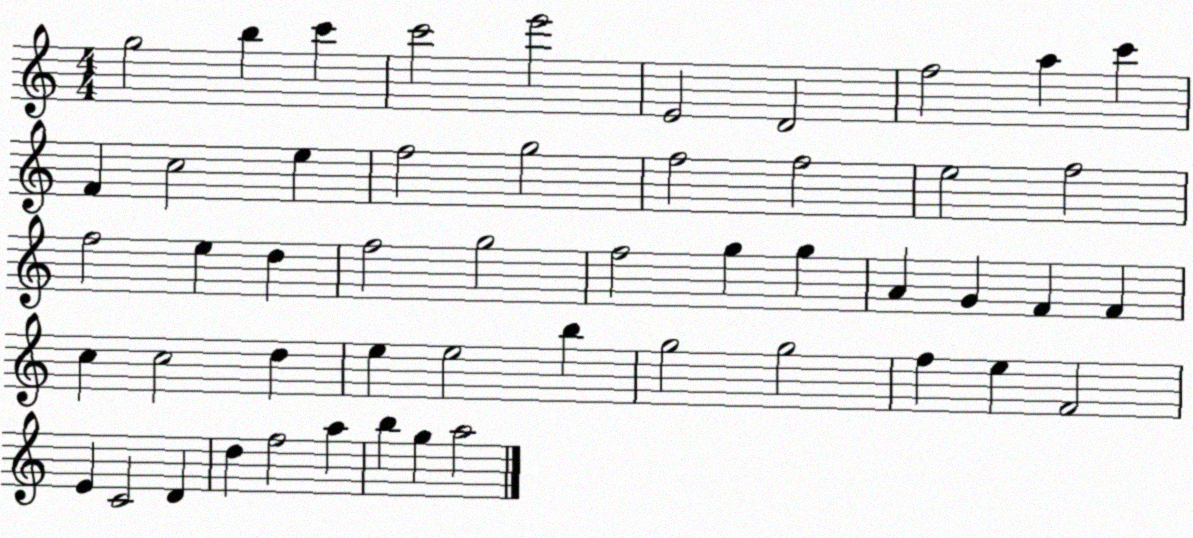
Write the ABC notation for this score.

X:1
T:
M:4/4
L:1/8
K:C
g4 b2 c'2 | c'4 e'4 | E4 D4 | f4 a2 c'2 |
F2 c4 e2 | f4 g4 | f4 f4 | e4 f4 |
f4 e2 d2 | f4 g4 | f4 g2 g2 | A2 G2 F2 F2 |
c2 c4 d2 | e2 e4 b2 | g4 g4 | f2 e2 F4 |
E2 C4 D2 | d2 f4 a2 | b2 g2 a4 |]